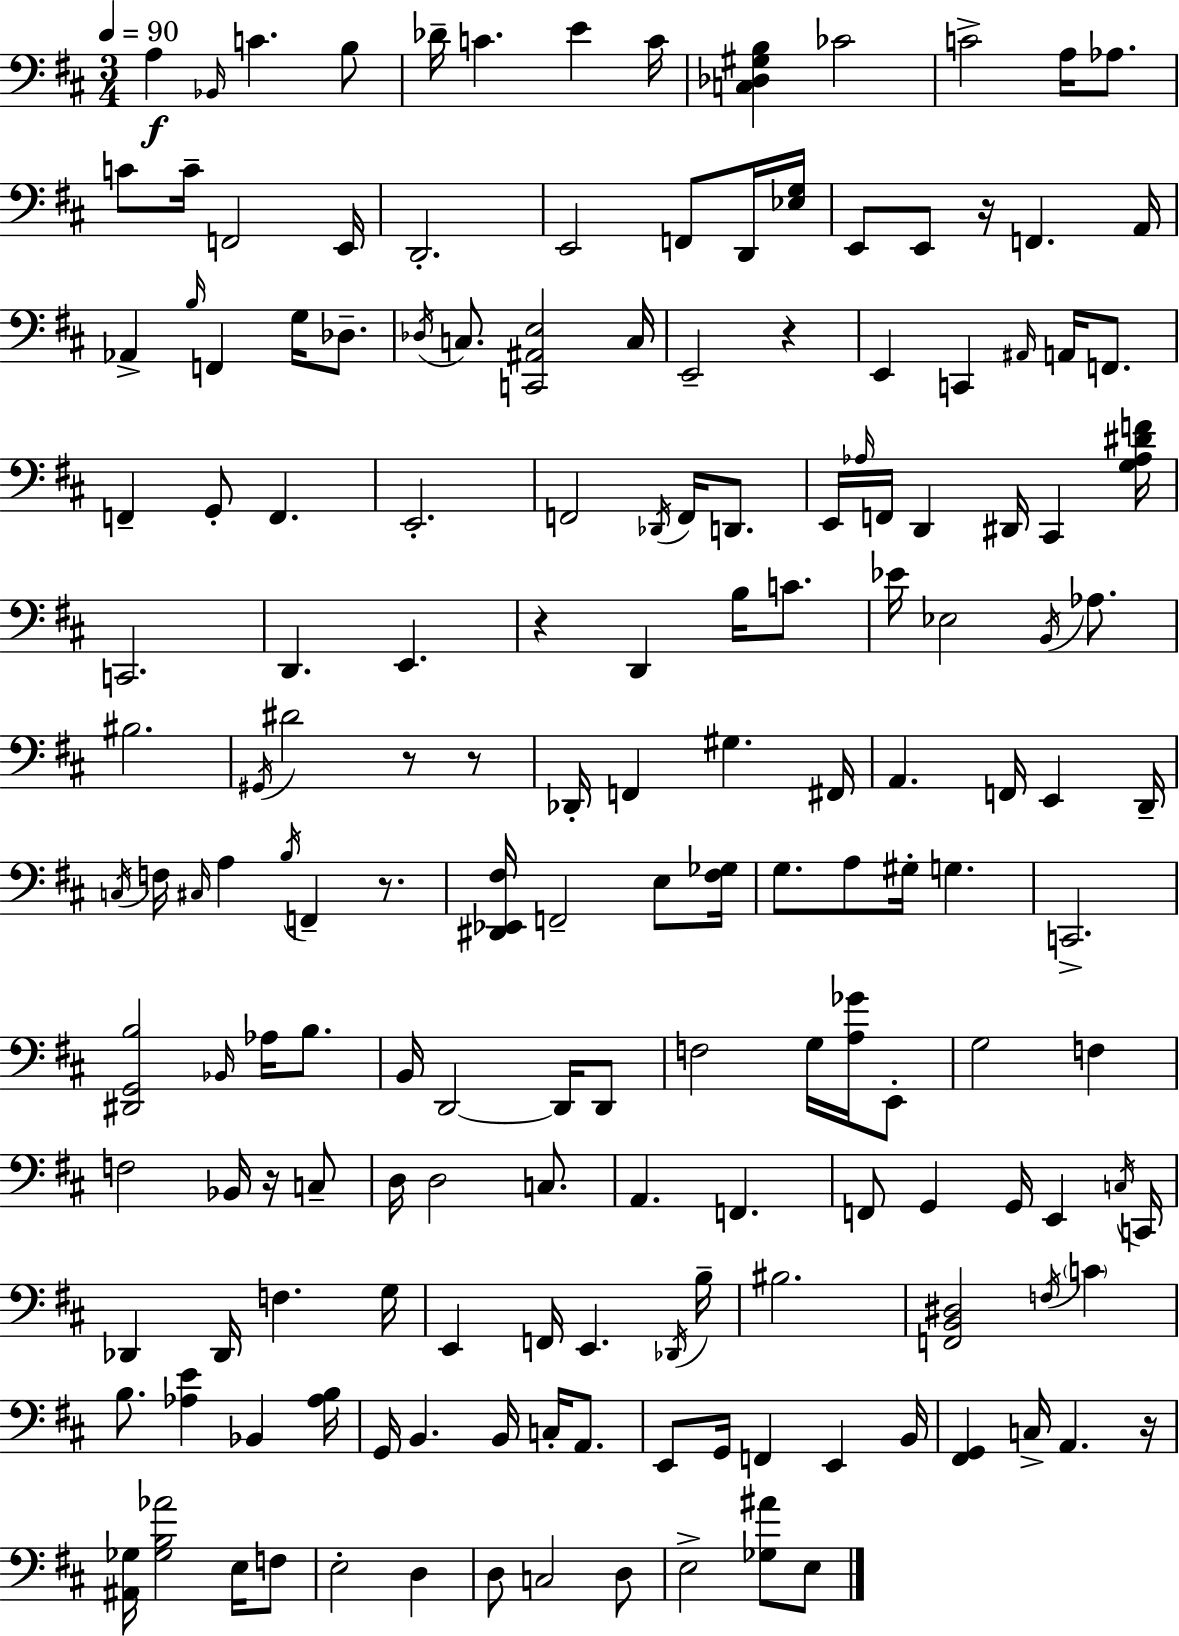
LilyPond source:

{
  \clef bass
  \numericTimeSignature
  \time 3/4
  \key d \major
  \tempo 4 = 90
  a4\f \grace { bes,16 } c'4. b8 | des'16-- c'4. e'4 c'16 | <c des gis b>4 ces'2 | c'2-> a16 aes8. | \break c'8 c'16-- f,2 e,16 | d,2.-. | e,2 f,8 d,16 <ees g>16 | e,8 e,8 r16 f,4. a,16 | \break aes,4-> \grace { b16 } f,4 g16 des8.-- | \acciaccatura { des16 } c8. <c, ais, e>2 c16 | e,2-- r4 | e,4 c,4 \grace { ais,16 } a,16 f,8. | \break f,4-- g,8-. f,4. | e,2.-. | f,2 \acciaccatura { des,16 } f,16 d,8. | e,16 \grace { aes16 } f,16 d,4 dis,16 cis,4 <g aes dis' f'>16 | \break c,2. | d,4. e,4. | r4 d,4 b16 c'8. | ees'16 ees2 \acciaccatura { b,16 } aes8. | \break bis2. | \acciaccatura { gis,16 } dis'2 r8 r8 | des,16-. f,4 gis4. fis,16 | a,4. f,16 e,4 d,16-- | \break \acciaccatura { c16 } f16 \grace { cis16 } a4 \acciaccatura { b16 } f,4-- r8. | <dis, ees, fis>16 f,2-- e8 <fis ges>16 | g8. a8 gis16-. g4. | c,2.-> | \break <dis, g, b>2 \grace { bes,16 } aes16 b8. | b,16 d,2~ d,16 d,8 | f2 g16 <a ges'>16 e,8-. | g2 f4 | \break f2 bes,16 r16 c8-- | d16 d2 c8. | a,4. f,4. | f,8 g,4 g,16 e,4 \acciaccatura { c16 } c,16 | \break des,4 des,16 f4. g16 | e,4 f,16 e,4. \acciaccatura { des,16 } b16-- | bis2. | <f, b, dis>2 \acciaccatura { f16 } \parenthesize c'4 | \break b8. <aes e'>4 bes,4 <aes b>16 | g,16 b,4. b,16 c16-. a,8. | e,8 g,16 f,4 e,4 b,16 | <fis, g,>4 c16-> a,4. r16 | \break <ais, ges>16 <ges b aes'>2 e16 f8 | e2-. d4 | d8 c2 d8 | e2-> <ges ais'>8 e8 | \break \bar "|."
}